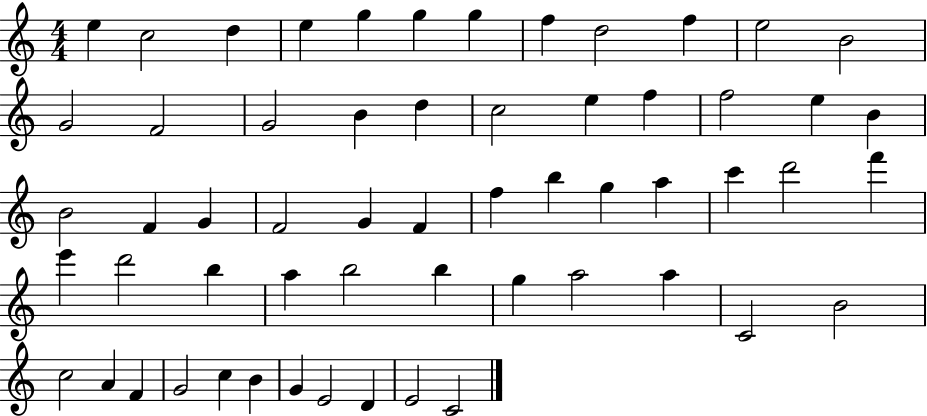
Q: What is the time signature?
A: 4/4